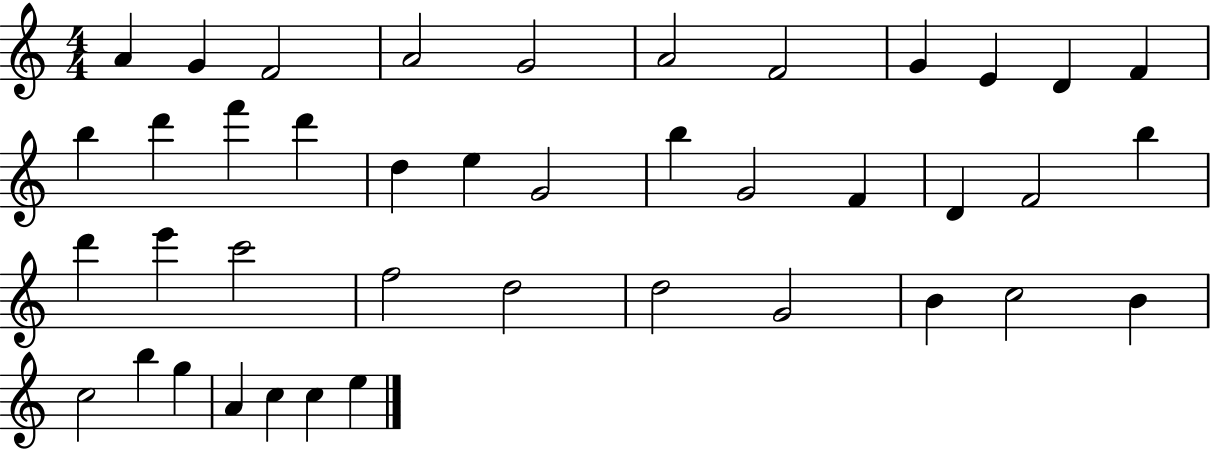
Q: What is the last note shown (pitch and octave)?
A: E5